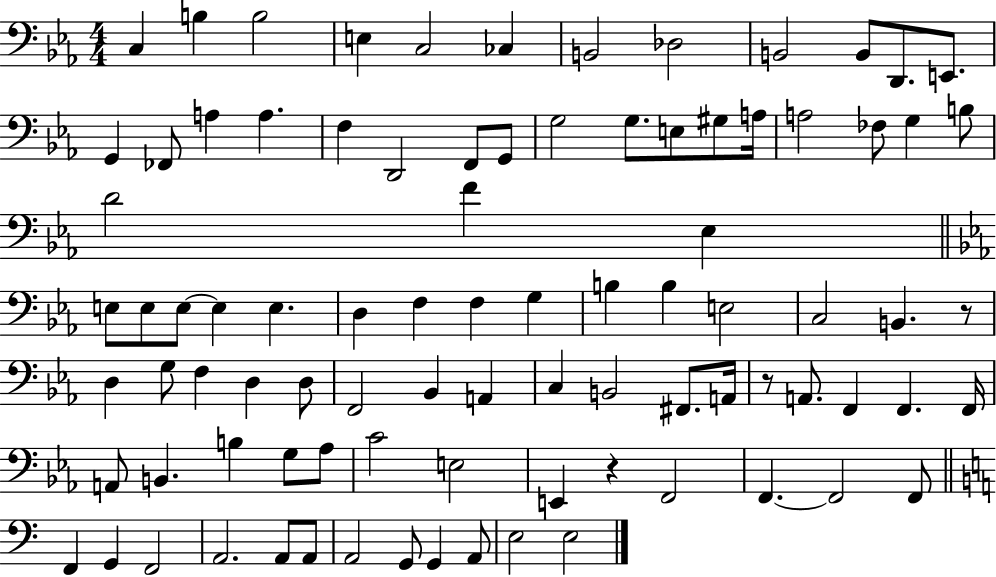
X:1
T:
M:4/4
L:1/8
K:Eb clef=bass
C,2 =B,2 =B,4 | =E,2 C,4 _C,2 | =B,,4 _D,4 | =B,,4 =B,, D,,3/2 =E,,3/2 |
G,,2 _F,, =A,2 =A,3 | F,2 D,,4 F,, G,, | G,4 G,3/2 =E, ^G, =A,/2 | =A,4 _F, G,2 =B, |
D4 F2 E,2 ||
K:Eb clef=bass
=E, =E, =E,- =E,2 =E,3 | D,2 F,2 F,2 G,2 | =B,2 =B,2 =E,4 | C,4 =B,,3 z |
D,2 G, F,2 D,2 D, | F,,4 B,,2 =A,,2 | C,2 =B,,4 ^F,,3/2 =A,,/2 | z =A,,3/2 F,,2 F,,3 F,,/2 |
=A,, =B,,3 =B,2 G, _A, | C4 =E,4 | =E,,2 z2 F,,4 | F,,3- F,,4 F,, ||
K:C clef=bass
F,,2 G,,2 F,,4 | A,,6 A,, A,, | A,,4 G,, G,,2 A,, | E,4 E,4 |]